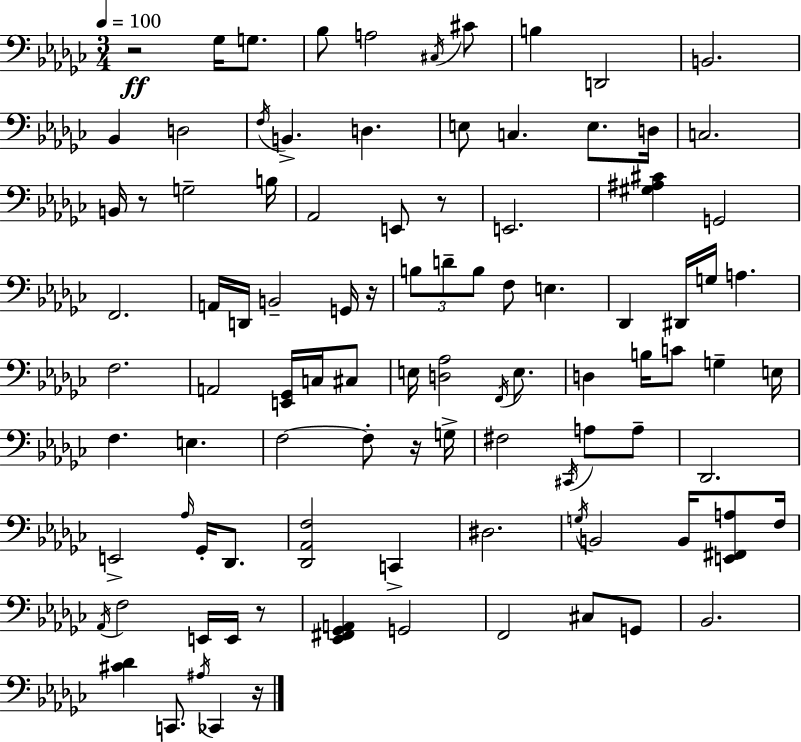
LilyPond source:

{
  \clef bass
  \numericTimeSignature
  \time 3/4
  \key ees \minor
  \tempo 4 = 100
  r2\ff ges16 g8. | bes8 a2 \acciaccatura { cis16 } cis'8 | b4 d,2 | b,2. | \break bes,4 d2 | \acciaccatura { f16 } b,4.-> d4. | e8 c4. e8. d16 | c2. | \break b,16 r8 g2-- b16 | aes,2 e,8 r8 | e,2. | <gis ais cis'>4 g,2 | \break f,2. | a,16 d,16 b,2-- g,16 r16 | \tuplet 3/2 { b8 d'8-- b8 } f8 e4. | des,4 dis,16 g16 a4. | \break f2. | a,2 <e, ges,>16 c16 cis8 | e16 <d aes>2 \acciaccatura { f,16 } e8. | d4 b16 c'8 g4-- e16 | \break f4. e4. | f2~ f8-. r16 g16-> | fis2 \acciaccatura { cis,16 } a8 a8-- | des,2. | \break e,2-> \grace { aes16 } ges,16-. des,8. | <des, aes, f>2 c,4-> | dis2. | \acciaccatura { g16 } b,2 b,16 <e, fis, a>8 f16 | \break \acciaccatura { aes,16 } f2 e,16 e,16 r8 | <ees, fis, ges, a,>4 g,2 | f,2 cis8 g,8 | bes,2. | \break <cis' des'>4 c,8. \acciaccatura { ais16 } ces,4 r16 | \bar "|."
}